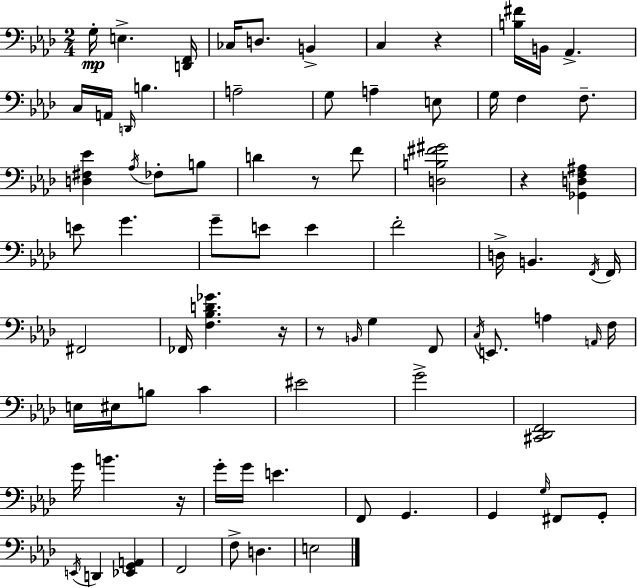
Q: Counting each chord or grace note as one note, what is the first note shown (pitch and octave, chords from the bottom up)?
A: G3